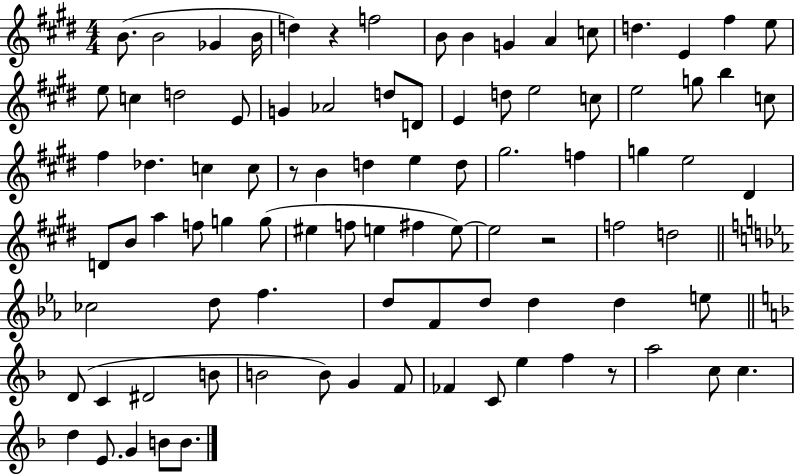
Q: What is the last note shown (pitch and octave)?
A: B4